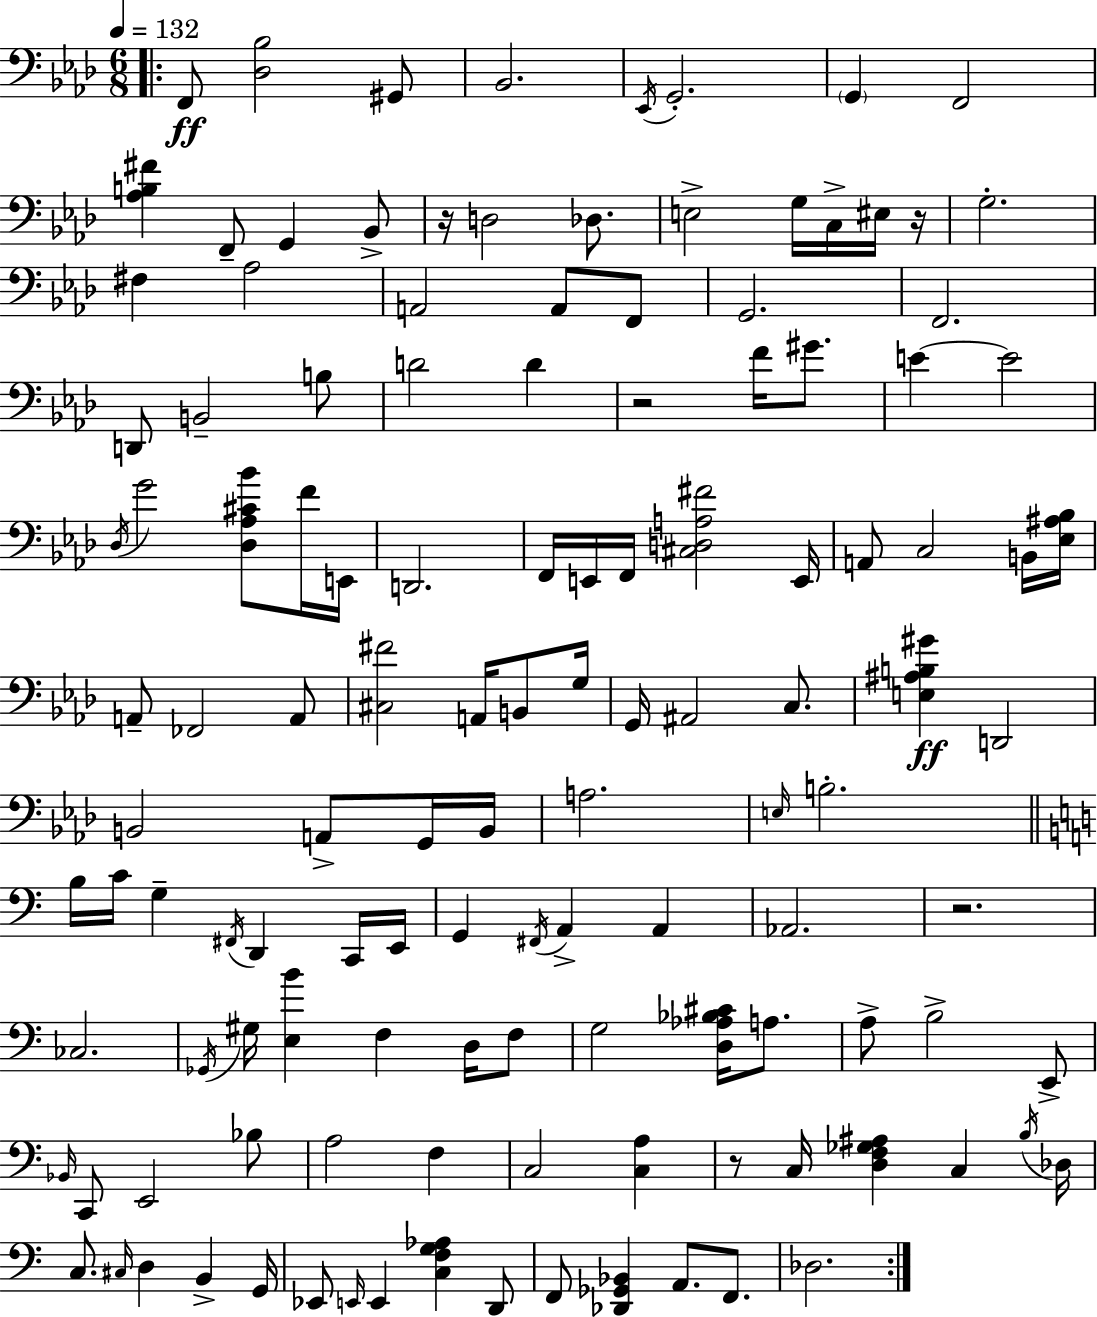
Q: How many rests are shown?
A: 5